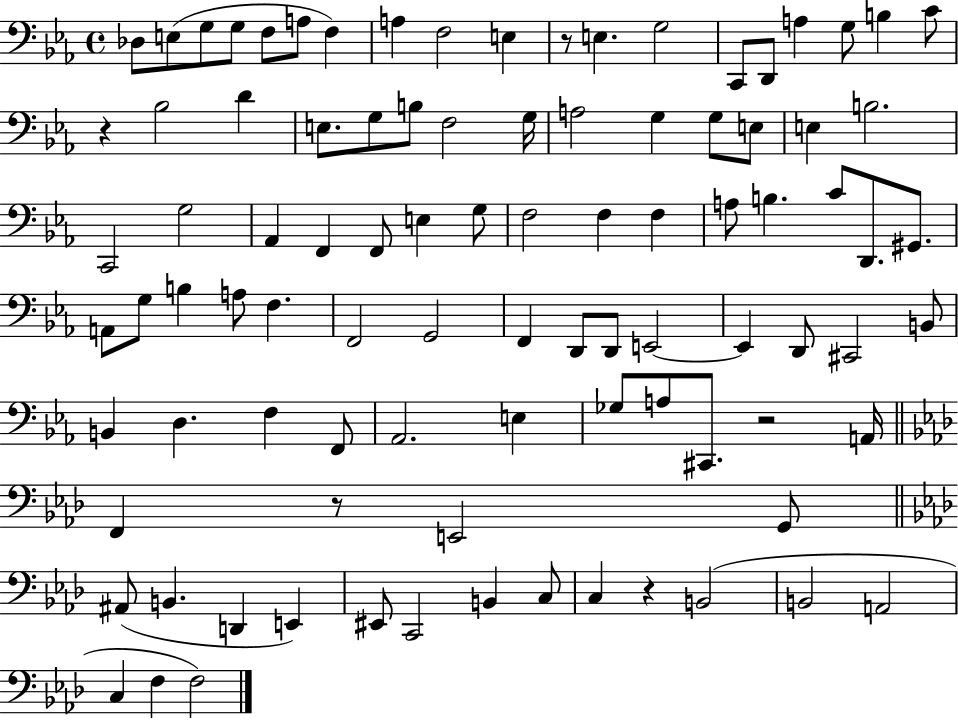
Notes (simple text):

Db3/e E3/e G3/e G3/e F3/e A3/e F3/q A3/q F3/h E3/q R/e E3/q. G3/h C2/e D2/e A3/q G3/e B3/q C4/e R/q Bb3/h D4/q E3/e. G3/e B3/e F3/h G3/s A3/h G3/q G3/e E3/e E3/q B3/h. C2/h G3/h Ab2/q F2/q F2/e E3/q G3/e F3/h F3/q F3/q A3/e B3/q. C4/e D2/e. G#2/e. A2/e G3/e B3/q A3/e F3/q. F2/h G2/h F2/q D2/e D2/e E2/h E2/q D2/e C#2/h B2/e B2/q D3/q. F3/q F2/e Ab2/h. E3/q Gb3/e A3/e C#2/e. R/h A2/s F2/q R/e E2/h G2/e A#2/e B2/q. D2/q E2/q E#2/e C2/h B2/q C3/e C3/q R/q B2/h B2/h A2/h C3/q F3/q F3/h